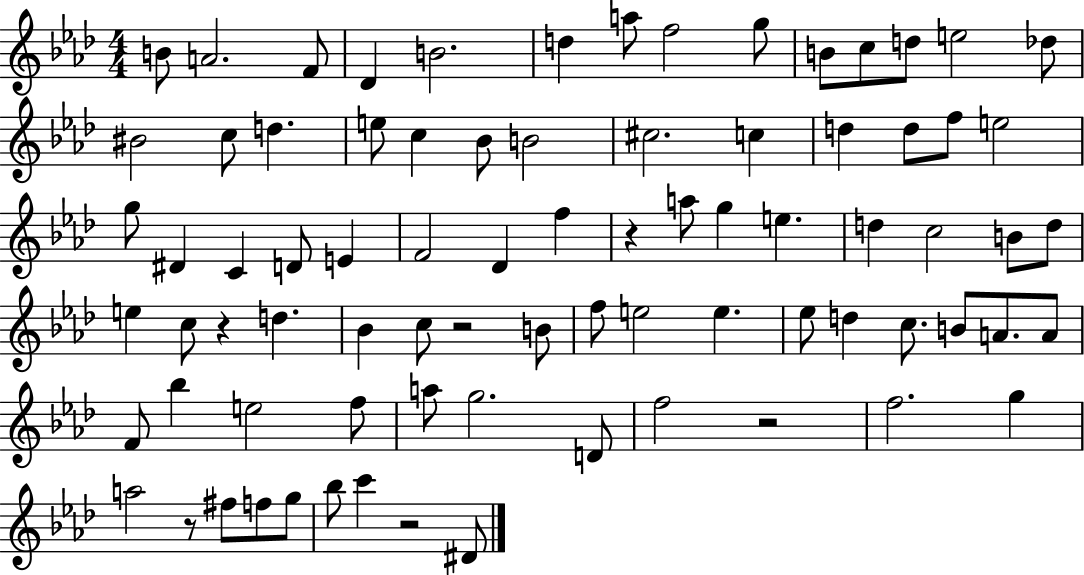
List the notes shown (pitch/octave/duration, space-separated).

B4/e A4/h. F4/e Db4/q B4/h. D5/q A5/e F5/h G5/e B4/e C5/e D5/e E5/h Db5/e B#4/h C5/e D5/q. E5/e C5/q Bb4/e B4/h C#5/h. C5/q D5/q D5/e F5/e E5/h G5/e D#4/q C4/q D4/e E4/q F4/h Db4/q F5/q R/q A5/e G5/q E5/q. D5/q C5/h B4/e D5/e E5/q C5/e R/q D5/q. Bb4/q C5/e R/h B4/e F5/e E5/h E5/q. Eb5/e D5/q C5/e. B4/e A4/e. A4/e F4/e Bb5/q E5/h F5/e A5/e G5/h. D4/e F5/h R/h F5/h. G5/q A5/h R/e F#5/e F5/e G5/e Bb5/e C6/q R/h D#4/e